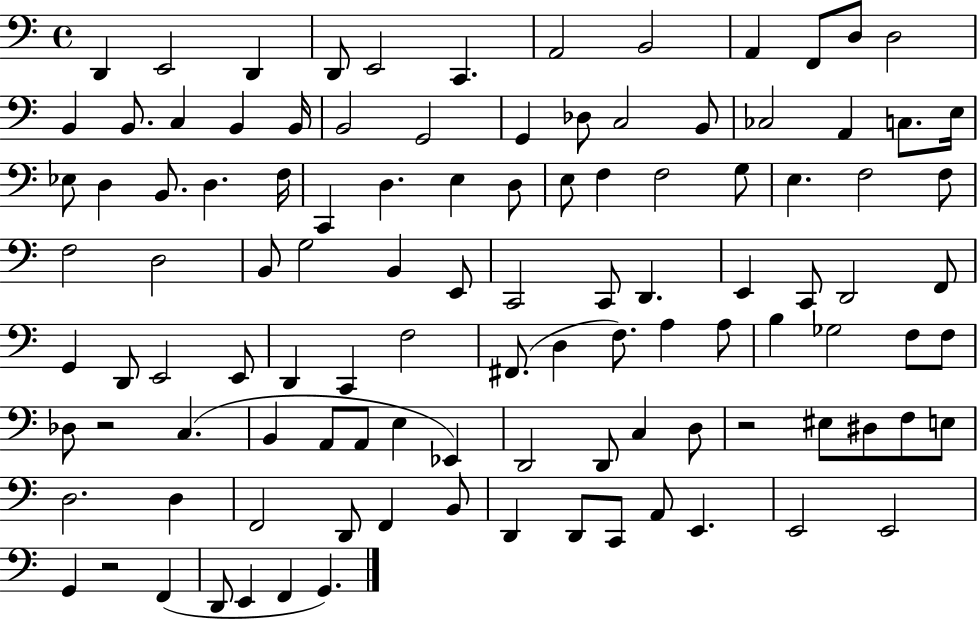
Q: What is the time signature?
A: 4/4